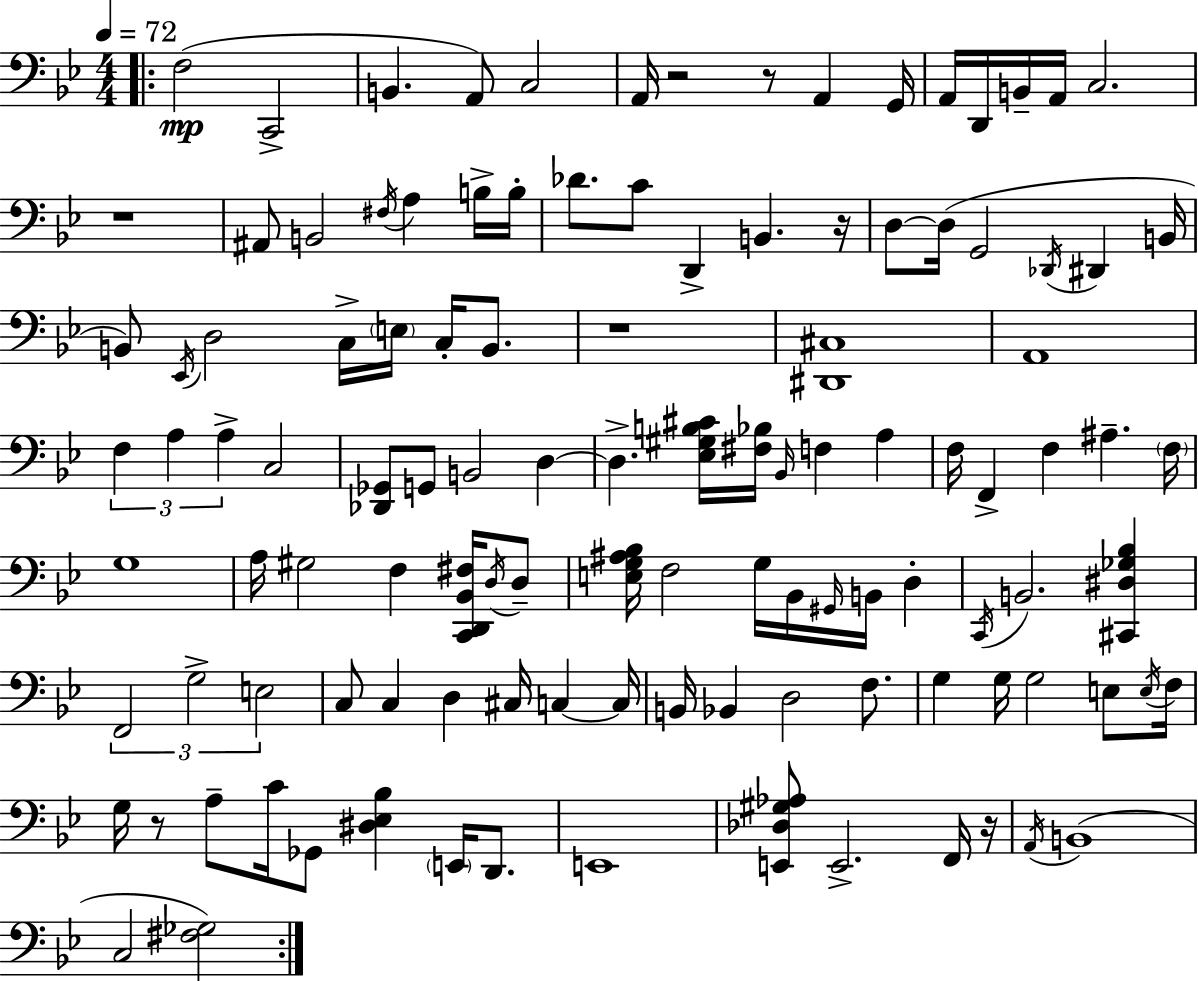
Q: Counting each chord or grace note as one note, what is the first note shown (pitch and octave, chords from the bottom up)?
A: F3